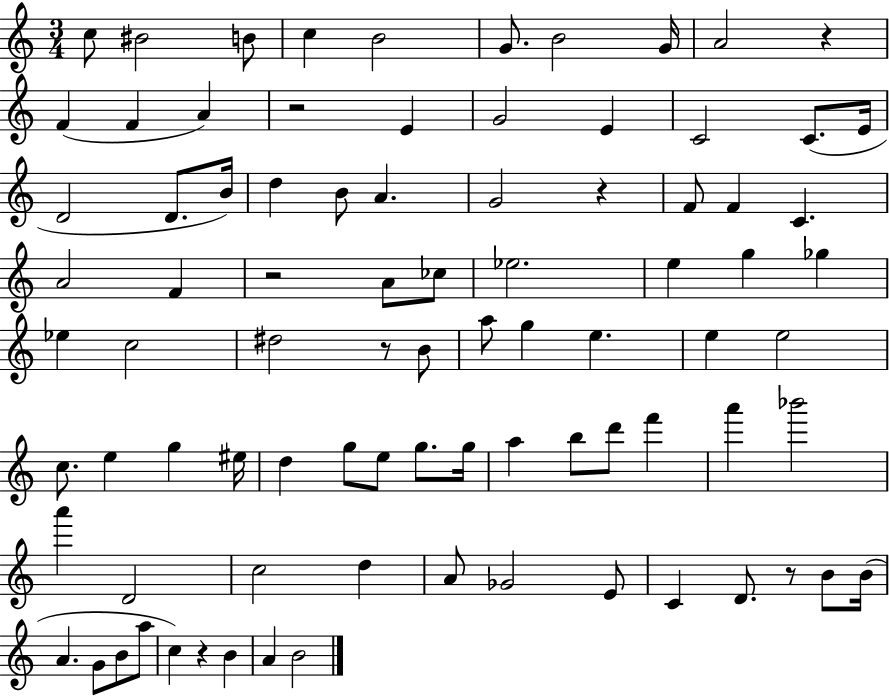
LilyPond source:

{
  \clef treble
  \numericTimeSignature
  \time 3/4
  \key c \major
  c''8 bis'2 b'8 | c''4 b'2 | g'8. b'2 g'16 | a'2 r4 | \break f'4( f'4 a'4) | r2 e'4 | g'2 e'4 | c'2 c'8.( e'16 | \break d'2 d'8. b'16) | d''4 b'8 a'4. | g'2 r4 | f'8 f'4 c'4. | \break a'2 f'4 | r2 a'8 ces''8 | ees''2. | e''4 g''4 ges''4 | \break ees''4 c''2 | dis''2 r8 b'8 | a''8 g''4 e''4. | e''4 e''2 | \break c''8. e''4 g''4 eis''16 | d''4 g''8 e''8 g''8. g''16 | a''4 b''8 d'''8 f'''4 | a'''4 bes'''2 | \break a'''4 d'2 | c''2 d''4 | a'8 ges'2 e'8 | c'4 d'8. r8 b'8 b'16( | \break a'4. g'8 b'8 a''8 | c''4) r4 b'4 | a'4 b'2 | \bar "|."
}